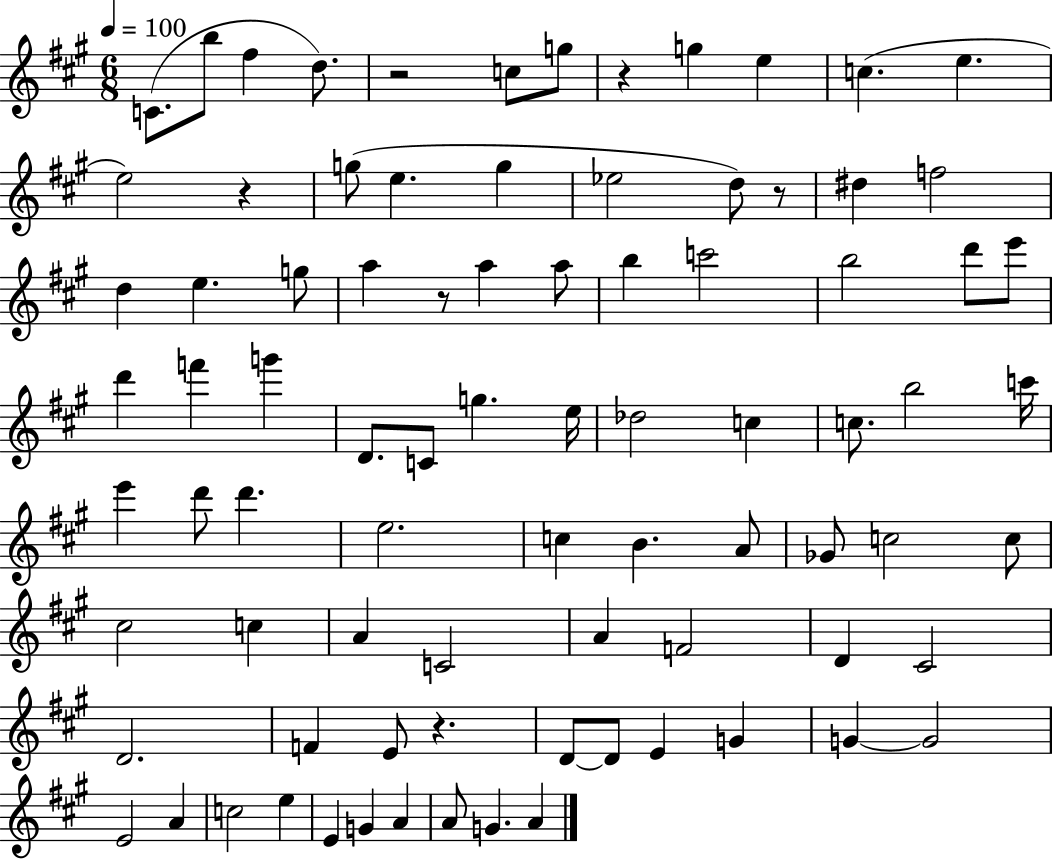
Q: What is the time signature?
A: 6/8